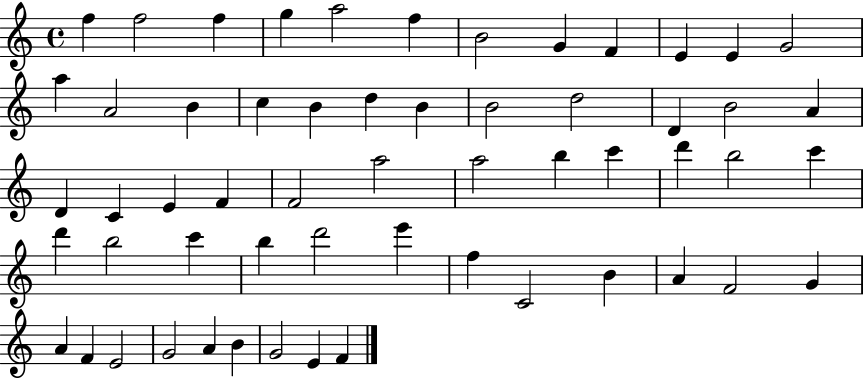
F5/q F5/h F5/q G5/q A5/h F5/q B4/h G4/q F4/q E4/q E4/q G4/h A5/q A4/h B4/q C5/q B4/q D5/q B4/q B4/h D5/h D4/q B4/h A4/q D4/q C4/q E4/q F4/q F4/h A5/h A5/h B5/q C6/q D6/q B5/h C6/q D6/q B5/h C6/q B5/q D6/h E6/q F5/q C4/h B4/q A4/q F4/h G4/q A4/q F4/q E4/h G4/h A4/q B4/q G4/h E4/q F4/q